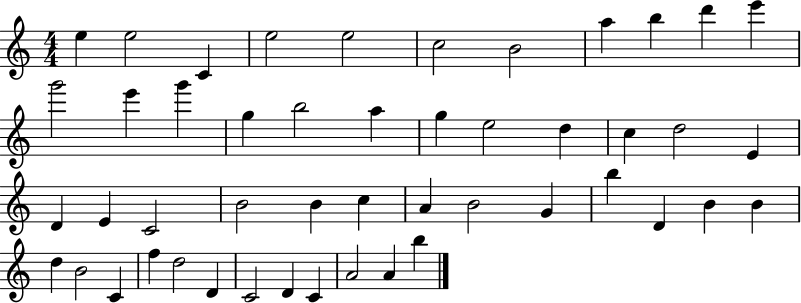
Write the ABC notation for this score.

X:1
T:
M:4/4
L:1/8
K:C
e2 e4 C2 | e4 e4 | c4 B4 | a2 b2 d'2 e'2 |
g'4 e'2 g'2 | g2 b4 a2 | g2 e4 d2 | c2 d4 E2 |
D2 E2 C4 | B4 B2 c2 | A2 B4 G2 | b2 D2 B2 B2 |
d2 B4 C2 | f2 d4 D2 | C4 D2 C2 | A4 A2 b2 |]